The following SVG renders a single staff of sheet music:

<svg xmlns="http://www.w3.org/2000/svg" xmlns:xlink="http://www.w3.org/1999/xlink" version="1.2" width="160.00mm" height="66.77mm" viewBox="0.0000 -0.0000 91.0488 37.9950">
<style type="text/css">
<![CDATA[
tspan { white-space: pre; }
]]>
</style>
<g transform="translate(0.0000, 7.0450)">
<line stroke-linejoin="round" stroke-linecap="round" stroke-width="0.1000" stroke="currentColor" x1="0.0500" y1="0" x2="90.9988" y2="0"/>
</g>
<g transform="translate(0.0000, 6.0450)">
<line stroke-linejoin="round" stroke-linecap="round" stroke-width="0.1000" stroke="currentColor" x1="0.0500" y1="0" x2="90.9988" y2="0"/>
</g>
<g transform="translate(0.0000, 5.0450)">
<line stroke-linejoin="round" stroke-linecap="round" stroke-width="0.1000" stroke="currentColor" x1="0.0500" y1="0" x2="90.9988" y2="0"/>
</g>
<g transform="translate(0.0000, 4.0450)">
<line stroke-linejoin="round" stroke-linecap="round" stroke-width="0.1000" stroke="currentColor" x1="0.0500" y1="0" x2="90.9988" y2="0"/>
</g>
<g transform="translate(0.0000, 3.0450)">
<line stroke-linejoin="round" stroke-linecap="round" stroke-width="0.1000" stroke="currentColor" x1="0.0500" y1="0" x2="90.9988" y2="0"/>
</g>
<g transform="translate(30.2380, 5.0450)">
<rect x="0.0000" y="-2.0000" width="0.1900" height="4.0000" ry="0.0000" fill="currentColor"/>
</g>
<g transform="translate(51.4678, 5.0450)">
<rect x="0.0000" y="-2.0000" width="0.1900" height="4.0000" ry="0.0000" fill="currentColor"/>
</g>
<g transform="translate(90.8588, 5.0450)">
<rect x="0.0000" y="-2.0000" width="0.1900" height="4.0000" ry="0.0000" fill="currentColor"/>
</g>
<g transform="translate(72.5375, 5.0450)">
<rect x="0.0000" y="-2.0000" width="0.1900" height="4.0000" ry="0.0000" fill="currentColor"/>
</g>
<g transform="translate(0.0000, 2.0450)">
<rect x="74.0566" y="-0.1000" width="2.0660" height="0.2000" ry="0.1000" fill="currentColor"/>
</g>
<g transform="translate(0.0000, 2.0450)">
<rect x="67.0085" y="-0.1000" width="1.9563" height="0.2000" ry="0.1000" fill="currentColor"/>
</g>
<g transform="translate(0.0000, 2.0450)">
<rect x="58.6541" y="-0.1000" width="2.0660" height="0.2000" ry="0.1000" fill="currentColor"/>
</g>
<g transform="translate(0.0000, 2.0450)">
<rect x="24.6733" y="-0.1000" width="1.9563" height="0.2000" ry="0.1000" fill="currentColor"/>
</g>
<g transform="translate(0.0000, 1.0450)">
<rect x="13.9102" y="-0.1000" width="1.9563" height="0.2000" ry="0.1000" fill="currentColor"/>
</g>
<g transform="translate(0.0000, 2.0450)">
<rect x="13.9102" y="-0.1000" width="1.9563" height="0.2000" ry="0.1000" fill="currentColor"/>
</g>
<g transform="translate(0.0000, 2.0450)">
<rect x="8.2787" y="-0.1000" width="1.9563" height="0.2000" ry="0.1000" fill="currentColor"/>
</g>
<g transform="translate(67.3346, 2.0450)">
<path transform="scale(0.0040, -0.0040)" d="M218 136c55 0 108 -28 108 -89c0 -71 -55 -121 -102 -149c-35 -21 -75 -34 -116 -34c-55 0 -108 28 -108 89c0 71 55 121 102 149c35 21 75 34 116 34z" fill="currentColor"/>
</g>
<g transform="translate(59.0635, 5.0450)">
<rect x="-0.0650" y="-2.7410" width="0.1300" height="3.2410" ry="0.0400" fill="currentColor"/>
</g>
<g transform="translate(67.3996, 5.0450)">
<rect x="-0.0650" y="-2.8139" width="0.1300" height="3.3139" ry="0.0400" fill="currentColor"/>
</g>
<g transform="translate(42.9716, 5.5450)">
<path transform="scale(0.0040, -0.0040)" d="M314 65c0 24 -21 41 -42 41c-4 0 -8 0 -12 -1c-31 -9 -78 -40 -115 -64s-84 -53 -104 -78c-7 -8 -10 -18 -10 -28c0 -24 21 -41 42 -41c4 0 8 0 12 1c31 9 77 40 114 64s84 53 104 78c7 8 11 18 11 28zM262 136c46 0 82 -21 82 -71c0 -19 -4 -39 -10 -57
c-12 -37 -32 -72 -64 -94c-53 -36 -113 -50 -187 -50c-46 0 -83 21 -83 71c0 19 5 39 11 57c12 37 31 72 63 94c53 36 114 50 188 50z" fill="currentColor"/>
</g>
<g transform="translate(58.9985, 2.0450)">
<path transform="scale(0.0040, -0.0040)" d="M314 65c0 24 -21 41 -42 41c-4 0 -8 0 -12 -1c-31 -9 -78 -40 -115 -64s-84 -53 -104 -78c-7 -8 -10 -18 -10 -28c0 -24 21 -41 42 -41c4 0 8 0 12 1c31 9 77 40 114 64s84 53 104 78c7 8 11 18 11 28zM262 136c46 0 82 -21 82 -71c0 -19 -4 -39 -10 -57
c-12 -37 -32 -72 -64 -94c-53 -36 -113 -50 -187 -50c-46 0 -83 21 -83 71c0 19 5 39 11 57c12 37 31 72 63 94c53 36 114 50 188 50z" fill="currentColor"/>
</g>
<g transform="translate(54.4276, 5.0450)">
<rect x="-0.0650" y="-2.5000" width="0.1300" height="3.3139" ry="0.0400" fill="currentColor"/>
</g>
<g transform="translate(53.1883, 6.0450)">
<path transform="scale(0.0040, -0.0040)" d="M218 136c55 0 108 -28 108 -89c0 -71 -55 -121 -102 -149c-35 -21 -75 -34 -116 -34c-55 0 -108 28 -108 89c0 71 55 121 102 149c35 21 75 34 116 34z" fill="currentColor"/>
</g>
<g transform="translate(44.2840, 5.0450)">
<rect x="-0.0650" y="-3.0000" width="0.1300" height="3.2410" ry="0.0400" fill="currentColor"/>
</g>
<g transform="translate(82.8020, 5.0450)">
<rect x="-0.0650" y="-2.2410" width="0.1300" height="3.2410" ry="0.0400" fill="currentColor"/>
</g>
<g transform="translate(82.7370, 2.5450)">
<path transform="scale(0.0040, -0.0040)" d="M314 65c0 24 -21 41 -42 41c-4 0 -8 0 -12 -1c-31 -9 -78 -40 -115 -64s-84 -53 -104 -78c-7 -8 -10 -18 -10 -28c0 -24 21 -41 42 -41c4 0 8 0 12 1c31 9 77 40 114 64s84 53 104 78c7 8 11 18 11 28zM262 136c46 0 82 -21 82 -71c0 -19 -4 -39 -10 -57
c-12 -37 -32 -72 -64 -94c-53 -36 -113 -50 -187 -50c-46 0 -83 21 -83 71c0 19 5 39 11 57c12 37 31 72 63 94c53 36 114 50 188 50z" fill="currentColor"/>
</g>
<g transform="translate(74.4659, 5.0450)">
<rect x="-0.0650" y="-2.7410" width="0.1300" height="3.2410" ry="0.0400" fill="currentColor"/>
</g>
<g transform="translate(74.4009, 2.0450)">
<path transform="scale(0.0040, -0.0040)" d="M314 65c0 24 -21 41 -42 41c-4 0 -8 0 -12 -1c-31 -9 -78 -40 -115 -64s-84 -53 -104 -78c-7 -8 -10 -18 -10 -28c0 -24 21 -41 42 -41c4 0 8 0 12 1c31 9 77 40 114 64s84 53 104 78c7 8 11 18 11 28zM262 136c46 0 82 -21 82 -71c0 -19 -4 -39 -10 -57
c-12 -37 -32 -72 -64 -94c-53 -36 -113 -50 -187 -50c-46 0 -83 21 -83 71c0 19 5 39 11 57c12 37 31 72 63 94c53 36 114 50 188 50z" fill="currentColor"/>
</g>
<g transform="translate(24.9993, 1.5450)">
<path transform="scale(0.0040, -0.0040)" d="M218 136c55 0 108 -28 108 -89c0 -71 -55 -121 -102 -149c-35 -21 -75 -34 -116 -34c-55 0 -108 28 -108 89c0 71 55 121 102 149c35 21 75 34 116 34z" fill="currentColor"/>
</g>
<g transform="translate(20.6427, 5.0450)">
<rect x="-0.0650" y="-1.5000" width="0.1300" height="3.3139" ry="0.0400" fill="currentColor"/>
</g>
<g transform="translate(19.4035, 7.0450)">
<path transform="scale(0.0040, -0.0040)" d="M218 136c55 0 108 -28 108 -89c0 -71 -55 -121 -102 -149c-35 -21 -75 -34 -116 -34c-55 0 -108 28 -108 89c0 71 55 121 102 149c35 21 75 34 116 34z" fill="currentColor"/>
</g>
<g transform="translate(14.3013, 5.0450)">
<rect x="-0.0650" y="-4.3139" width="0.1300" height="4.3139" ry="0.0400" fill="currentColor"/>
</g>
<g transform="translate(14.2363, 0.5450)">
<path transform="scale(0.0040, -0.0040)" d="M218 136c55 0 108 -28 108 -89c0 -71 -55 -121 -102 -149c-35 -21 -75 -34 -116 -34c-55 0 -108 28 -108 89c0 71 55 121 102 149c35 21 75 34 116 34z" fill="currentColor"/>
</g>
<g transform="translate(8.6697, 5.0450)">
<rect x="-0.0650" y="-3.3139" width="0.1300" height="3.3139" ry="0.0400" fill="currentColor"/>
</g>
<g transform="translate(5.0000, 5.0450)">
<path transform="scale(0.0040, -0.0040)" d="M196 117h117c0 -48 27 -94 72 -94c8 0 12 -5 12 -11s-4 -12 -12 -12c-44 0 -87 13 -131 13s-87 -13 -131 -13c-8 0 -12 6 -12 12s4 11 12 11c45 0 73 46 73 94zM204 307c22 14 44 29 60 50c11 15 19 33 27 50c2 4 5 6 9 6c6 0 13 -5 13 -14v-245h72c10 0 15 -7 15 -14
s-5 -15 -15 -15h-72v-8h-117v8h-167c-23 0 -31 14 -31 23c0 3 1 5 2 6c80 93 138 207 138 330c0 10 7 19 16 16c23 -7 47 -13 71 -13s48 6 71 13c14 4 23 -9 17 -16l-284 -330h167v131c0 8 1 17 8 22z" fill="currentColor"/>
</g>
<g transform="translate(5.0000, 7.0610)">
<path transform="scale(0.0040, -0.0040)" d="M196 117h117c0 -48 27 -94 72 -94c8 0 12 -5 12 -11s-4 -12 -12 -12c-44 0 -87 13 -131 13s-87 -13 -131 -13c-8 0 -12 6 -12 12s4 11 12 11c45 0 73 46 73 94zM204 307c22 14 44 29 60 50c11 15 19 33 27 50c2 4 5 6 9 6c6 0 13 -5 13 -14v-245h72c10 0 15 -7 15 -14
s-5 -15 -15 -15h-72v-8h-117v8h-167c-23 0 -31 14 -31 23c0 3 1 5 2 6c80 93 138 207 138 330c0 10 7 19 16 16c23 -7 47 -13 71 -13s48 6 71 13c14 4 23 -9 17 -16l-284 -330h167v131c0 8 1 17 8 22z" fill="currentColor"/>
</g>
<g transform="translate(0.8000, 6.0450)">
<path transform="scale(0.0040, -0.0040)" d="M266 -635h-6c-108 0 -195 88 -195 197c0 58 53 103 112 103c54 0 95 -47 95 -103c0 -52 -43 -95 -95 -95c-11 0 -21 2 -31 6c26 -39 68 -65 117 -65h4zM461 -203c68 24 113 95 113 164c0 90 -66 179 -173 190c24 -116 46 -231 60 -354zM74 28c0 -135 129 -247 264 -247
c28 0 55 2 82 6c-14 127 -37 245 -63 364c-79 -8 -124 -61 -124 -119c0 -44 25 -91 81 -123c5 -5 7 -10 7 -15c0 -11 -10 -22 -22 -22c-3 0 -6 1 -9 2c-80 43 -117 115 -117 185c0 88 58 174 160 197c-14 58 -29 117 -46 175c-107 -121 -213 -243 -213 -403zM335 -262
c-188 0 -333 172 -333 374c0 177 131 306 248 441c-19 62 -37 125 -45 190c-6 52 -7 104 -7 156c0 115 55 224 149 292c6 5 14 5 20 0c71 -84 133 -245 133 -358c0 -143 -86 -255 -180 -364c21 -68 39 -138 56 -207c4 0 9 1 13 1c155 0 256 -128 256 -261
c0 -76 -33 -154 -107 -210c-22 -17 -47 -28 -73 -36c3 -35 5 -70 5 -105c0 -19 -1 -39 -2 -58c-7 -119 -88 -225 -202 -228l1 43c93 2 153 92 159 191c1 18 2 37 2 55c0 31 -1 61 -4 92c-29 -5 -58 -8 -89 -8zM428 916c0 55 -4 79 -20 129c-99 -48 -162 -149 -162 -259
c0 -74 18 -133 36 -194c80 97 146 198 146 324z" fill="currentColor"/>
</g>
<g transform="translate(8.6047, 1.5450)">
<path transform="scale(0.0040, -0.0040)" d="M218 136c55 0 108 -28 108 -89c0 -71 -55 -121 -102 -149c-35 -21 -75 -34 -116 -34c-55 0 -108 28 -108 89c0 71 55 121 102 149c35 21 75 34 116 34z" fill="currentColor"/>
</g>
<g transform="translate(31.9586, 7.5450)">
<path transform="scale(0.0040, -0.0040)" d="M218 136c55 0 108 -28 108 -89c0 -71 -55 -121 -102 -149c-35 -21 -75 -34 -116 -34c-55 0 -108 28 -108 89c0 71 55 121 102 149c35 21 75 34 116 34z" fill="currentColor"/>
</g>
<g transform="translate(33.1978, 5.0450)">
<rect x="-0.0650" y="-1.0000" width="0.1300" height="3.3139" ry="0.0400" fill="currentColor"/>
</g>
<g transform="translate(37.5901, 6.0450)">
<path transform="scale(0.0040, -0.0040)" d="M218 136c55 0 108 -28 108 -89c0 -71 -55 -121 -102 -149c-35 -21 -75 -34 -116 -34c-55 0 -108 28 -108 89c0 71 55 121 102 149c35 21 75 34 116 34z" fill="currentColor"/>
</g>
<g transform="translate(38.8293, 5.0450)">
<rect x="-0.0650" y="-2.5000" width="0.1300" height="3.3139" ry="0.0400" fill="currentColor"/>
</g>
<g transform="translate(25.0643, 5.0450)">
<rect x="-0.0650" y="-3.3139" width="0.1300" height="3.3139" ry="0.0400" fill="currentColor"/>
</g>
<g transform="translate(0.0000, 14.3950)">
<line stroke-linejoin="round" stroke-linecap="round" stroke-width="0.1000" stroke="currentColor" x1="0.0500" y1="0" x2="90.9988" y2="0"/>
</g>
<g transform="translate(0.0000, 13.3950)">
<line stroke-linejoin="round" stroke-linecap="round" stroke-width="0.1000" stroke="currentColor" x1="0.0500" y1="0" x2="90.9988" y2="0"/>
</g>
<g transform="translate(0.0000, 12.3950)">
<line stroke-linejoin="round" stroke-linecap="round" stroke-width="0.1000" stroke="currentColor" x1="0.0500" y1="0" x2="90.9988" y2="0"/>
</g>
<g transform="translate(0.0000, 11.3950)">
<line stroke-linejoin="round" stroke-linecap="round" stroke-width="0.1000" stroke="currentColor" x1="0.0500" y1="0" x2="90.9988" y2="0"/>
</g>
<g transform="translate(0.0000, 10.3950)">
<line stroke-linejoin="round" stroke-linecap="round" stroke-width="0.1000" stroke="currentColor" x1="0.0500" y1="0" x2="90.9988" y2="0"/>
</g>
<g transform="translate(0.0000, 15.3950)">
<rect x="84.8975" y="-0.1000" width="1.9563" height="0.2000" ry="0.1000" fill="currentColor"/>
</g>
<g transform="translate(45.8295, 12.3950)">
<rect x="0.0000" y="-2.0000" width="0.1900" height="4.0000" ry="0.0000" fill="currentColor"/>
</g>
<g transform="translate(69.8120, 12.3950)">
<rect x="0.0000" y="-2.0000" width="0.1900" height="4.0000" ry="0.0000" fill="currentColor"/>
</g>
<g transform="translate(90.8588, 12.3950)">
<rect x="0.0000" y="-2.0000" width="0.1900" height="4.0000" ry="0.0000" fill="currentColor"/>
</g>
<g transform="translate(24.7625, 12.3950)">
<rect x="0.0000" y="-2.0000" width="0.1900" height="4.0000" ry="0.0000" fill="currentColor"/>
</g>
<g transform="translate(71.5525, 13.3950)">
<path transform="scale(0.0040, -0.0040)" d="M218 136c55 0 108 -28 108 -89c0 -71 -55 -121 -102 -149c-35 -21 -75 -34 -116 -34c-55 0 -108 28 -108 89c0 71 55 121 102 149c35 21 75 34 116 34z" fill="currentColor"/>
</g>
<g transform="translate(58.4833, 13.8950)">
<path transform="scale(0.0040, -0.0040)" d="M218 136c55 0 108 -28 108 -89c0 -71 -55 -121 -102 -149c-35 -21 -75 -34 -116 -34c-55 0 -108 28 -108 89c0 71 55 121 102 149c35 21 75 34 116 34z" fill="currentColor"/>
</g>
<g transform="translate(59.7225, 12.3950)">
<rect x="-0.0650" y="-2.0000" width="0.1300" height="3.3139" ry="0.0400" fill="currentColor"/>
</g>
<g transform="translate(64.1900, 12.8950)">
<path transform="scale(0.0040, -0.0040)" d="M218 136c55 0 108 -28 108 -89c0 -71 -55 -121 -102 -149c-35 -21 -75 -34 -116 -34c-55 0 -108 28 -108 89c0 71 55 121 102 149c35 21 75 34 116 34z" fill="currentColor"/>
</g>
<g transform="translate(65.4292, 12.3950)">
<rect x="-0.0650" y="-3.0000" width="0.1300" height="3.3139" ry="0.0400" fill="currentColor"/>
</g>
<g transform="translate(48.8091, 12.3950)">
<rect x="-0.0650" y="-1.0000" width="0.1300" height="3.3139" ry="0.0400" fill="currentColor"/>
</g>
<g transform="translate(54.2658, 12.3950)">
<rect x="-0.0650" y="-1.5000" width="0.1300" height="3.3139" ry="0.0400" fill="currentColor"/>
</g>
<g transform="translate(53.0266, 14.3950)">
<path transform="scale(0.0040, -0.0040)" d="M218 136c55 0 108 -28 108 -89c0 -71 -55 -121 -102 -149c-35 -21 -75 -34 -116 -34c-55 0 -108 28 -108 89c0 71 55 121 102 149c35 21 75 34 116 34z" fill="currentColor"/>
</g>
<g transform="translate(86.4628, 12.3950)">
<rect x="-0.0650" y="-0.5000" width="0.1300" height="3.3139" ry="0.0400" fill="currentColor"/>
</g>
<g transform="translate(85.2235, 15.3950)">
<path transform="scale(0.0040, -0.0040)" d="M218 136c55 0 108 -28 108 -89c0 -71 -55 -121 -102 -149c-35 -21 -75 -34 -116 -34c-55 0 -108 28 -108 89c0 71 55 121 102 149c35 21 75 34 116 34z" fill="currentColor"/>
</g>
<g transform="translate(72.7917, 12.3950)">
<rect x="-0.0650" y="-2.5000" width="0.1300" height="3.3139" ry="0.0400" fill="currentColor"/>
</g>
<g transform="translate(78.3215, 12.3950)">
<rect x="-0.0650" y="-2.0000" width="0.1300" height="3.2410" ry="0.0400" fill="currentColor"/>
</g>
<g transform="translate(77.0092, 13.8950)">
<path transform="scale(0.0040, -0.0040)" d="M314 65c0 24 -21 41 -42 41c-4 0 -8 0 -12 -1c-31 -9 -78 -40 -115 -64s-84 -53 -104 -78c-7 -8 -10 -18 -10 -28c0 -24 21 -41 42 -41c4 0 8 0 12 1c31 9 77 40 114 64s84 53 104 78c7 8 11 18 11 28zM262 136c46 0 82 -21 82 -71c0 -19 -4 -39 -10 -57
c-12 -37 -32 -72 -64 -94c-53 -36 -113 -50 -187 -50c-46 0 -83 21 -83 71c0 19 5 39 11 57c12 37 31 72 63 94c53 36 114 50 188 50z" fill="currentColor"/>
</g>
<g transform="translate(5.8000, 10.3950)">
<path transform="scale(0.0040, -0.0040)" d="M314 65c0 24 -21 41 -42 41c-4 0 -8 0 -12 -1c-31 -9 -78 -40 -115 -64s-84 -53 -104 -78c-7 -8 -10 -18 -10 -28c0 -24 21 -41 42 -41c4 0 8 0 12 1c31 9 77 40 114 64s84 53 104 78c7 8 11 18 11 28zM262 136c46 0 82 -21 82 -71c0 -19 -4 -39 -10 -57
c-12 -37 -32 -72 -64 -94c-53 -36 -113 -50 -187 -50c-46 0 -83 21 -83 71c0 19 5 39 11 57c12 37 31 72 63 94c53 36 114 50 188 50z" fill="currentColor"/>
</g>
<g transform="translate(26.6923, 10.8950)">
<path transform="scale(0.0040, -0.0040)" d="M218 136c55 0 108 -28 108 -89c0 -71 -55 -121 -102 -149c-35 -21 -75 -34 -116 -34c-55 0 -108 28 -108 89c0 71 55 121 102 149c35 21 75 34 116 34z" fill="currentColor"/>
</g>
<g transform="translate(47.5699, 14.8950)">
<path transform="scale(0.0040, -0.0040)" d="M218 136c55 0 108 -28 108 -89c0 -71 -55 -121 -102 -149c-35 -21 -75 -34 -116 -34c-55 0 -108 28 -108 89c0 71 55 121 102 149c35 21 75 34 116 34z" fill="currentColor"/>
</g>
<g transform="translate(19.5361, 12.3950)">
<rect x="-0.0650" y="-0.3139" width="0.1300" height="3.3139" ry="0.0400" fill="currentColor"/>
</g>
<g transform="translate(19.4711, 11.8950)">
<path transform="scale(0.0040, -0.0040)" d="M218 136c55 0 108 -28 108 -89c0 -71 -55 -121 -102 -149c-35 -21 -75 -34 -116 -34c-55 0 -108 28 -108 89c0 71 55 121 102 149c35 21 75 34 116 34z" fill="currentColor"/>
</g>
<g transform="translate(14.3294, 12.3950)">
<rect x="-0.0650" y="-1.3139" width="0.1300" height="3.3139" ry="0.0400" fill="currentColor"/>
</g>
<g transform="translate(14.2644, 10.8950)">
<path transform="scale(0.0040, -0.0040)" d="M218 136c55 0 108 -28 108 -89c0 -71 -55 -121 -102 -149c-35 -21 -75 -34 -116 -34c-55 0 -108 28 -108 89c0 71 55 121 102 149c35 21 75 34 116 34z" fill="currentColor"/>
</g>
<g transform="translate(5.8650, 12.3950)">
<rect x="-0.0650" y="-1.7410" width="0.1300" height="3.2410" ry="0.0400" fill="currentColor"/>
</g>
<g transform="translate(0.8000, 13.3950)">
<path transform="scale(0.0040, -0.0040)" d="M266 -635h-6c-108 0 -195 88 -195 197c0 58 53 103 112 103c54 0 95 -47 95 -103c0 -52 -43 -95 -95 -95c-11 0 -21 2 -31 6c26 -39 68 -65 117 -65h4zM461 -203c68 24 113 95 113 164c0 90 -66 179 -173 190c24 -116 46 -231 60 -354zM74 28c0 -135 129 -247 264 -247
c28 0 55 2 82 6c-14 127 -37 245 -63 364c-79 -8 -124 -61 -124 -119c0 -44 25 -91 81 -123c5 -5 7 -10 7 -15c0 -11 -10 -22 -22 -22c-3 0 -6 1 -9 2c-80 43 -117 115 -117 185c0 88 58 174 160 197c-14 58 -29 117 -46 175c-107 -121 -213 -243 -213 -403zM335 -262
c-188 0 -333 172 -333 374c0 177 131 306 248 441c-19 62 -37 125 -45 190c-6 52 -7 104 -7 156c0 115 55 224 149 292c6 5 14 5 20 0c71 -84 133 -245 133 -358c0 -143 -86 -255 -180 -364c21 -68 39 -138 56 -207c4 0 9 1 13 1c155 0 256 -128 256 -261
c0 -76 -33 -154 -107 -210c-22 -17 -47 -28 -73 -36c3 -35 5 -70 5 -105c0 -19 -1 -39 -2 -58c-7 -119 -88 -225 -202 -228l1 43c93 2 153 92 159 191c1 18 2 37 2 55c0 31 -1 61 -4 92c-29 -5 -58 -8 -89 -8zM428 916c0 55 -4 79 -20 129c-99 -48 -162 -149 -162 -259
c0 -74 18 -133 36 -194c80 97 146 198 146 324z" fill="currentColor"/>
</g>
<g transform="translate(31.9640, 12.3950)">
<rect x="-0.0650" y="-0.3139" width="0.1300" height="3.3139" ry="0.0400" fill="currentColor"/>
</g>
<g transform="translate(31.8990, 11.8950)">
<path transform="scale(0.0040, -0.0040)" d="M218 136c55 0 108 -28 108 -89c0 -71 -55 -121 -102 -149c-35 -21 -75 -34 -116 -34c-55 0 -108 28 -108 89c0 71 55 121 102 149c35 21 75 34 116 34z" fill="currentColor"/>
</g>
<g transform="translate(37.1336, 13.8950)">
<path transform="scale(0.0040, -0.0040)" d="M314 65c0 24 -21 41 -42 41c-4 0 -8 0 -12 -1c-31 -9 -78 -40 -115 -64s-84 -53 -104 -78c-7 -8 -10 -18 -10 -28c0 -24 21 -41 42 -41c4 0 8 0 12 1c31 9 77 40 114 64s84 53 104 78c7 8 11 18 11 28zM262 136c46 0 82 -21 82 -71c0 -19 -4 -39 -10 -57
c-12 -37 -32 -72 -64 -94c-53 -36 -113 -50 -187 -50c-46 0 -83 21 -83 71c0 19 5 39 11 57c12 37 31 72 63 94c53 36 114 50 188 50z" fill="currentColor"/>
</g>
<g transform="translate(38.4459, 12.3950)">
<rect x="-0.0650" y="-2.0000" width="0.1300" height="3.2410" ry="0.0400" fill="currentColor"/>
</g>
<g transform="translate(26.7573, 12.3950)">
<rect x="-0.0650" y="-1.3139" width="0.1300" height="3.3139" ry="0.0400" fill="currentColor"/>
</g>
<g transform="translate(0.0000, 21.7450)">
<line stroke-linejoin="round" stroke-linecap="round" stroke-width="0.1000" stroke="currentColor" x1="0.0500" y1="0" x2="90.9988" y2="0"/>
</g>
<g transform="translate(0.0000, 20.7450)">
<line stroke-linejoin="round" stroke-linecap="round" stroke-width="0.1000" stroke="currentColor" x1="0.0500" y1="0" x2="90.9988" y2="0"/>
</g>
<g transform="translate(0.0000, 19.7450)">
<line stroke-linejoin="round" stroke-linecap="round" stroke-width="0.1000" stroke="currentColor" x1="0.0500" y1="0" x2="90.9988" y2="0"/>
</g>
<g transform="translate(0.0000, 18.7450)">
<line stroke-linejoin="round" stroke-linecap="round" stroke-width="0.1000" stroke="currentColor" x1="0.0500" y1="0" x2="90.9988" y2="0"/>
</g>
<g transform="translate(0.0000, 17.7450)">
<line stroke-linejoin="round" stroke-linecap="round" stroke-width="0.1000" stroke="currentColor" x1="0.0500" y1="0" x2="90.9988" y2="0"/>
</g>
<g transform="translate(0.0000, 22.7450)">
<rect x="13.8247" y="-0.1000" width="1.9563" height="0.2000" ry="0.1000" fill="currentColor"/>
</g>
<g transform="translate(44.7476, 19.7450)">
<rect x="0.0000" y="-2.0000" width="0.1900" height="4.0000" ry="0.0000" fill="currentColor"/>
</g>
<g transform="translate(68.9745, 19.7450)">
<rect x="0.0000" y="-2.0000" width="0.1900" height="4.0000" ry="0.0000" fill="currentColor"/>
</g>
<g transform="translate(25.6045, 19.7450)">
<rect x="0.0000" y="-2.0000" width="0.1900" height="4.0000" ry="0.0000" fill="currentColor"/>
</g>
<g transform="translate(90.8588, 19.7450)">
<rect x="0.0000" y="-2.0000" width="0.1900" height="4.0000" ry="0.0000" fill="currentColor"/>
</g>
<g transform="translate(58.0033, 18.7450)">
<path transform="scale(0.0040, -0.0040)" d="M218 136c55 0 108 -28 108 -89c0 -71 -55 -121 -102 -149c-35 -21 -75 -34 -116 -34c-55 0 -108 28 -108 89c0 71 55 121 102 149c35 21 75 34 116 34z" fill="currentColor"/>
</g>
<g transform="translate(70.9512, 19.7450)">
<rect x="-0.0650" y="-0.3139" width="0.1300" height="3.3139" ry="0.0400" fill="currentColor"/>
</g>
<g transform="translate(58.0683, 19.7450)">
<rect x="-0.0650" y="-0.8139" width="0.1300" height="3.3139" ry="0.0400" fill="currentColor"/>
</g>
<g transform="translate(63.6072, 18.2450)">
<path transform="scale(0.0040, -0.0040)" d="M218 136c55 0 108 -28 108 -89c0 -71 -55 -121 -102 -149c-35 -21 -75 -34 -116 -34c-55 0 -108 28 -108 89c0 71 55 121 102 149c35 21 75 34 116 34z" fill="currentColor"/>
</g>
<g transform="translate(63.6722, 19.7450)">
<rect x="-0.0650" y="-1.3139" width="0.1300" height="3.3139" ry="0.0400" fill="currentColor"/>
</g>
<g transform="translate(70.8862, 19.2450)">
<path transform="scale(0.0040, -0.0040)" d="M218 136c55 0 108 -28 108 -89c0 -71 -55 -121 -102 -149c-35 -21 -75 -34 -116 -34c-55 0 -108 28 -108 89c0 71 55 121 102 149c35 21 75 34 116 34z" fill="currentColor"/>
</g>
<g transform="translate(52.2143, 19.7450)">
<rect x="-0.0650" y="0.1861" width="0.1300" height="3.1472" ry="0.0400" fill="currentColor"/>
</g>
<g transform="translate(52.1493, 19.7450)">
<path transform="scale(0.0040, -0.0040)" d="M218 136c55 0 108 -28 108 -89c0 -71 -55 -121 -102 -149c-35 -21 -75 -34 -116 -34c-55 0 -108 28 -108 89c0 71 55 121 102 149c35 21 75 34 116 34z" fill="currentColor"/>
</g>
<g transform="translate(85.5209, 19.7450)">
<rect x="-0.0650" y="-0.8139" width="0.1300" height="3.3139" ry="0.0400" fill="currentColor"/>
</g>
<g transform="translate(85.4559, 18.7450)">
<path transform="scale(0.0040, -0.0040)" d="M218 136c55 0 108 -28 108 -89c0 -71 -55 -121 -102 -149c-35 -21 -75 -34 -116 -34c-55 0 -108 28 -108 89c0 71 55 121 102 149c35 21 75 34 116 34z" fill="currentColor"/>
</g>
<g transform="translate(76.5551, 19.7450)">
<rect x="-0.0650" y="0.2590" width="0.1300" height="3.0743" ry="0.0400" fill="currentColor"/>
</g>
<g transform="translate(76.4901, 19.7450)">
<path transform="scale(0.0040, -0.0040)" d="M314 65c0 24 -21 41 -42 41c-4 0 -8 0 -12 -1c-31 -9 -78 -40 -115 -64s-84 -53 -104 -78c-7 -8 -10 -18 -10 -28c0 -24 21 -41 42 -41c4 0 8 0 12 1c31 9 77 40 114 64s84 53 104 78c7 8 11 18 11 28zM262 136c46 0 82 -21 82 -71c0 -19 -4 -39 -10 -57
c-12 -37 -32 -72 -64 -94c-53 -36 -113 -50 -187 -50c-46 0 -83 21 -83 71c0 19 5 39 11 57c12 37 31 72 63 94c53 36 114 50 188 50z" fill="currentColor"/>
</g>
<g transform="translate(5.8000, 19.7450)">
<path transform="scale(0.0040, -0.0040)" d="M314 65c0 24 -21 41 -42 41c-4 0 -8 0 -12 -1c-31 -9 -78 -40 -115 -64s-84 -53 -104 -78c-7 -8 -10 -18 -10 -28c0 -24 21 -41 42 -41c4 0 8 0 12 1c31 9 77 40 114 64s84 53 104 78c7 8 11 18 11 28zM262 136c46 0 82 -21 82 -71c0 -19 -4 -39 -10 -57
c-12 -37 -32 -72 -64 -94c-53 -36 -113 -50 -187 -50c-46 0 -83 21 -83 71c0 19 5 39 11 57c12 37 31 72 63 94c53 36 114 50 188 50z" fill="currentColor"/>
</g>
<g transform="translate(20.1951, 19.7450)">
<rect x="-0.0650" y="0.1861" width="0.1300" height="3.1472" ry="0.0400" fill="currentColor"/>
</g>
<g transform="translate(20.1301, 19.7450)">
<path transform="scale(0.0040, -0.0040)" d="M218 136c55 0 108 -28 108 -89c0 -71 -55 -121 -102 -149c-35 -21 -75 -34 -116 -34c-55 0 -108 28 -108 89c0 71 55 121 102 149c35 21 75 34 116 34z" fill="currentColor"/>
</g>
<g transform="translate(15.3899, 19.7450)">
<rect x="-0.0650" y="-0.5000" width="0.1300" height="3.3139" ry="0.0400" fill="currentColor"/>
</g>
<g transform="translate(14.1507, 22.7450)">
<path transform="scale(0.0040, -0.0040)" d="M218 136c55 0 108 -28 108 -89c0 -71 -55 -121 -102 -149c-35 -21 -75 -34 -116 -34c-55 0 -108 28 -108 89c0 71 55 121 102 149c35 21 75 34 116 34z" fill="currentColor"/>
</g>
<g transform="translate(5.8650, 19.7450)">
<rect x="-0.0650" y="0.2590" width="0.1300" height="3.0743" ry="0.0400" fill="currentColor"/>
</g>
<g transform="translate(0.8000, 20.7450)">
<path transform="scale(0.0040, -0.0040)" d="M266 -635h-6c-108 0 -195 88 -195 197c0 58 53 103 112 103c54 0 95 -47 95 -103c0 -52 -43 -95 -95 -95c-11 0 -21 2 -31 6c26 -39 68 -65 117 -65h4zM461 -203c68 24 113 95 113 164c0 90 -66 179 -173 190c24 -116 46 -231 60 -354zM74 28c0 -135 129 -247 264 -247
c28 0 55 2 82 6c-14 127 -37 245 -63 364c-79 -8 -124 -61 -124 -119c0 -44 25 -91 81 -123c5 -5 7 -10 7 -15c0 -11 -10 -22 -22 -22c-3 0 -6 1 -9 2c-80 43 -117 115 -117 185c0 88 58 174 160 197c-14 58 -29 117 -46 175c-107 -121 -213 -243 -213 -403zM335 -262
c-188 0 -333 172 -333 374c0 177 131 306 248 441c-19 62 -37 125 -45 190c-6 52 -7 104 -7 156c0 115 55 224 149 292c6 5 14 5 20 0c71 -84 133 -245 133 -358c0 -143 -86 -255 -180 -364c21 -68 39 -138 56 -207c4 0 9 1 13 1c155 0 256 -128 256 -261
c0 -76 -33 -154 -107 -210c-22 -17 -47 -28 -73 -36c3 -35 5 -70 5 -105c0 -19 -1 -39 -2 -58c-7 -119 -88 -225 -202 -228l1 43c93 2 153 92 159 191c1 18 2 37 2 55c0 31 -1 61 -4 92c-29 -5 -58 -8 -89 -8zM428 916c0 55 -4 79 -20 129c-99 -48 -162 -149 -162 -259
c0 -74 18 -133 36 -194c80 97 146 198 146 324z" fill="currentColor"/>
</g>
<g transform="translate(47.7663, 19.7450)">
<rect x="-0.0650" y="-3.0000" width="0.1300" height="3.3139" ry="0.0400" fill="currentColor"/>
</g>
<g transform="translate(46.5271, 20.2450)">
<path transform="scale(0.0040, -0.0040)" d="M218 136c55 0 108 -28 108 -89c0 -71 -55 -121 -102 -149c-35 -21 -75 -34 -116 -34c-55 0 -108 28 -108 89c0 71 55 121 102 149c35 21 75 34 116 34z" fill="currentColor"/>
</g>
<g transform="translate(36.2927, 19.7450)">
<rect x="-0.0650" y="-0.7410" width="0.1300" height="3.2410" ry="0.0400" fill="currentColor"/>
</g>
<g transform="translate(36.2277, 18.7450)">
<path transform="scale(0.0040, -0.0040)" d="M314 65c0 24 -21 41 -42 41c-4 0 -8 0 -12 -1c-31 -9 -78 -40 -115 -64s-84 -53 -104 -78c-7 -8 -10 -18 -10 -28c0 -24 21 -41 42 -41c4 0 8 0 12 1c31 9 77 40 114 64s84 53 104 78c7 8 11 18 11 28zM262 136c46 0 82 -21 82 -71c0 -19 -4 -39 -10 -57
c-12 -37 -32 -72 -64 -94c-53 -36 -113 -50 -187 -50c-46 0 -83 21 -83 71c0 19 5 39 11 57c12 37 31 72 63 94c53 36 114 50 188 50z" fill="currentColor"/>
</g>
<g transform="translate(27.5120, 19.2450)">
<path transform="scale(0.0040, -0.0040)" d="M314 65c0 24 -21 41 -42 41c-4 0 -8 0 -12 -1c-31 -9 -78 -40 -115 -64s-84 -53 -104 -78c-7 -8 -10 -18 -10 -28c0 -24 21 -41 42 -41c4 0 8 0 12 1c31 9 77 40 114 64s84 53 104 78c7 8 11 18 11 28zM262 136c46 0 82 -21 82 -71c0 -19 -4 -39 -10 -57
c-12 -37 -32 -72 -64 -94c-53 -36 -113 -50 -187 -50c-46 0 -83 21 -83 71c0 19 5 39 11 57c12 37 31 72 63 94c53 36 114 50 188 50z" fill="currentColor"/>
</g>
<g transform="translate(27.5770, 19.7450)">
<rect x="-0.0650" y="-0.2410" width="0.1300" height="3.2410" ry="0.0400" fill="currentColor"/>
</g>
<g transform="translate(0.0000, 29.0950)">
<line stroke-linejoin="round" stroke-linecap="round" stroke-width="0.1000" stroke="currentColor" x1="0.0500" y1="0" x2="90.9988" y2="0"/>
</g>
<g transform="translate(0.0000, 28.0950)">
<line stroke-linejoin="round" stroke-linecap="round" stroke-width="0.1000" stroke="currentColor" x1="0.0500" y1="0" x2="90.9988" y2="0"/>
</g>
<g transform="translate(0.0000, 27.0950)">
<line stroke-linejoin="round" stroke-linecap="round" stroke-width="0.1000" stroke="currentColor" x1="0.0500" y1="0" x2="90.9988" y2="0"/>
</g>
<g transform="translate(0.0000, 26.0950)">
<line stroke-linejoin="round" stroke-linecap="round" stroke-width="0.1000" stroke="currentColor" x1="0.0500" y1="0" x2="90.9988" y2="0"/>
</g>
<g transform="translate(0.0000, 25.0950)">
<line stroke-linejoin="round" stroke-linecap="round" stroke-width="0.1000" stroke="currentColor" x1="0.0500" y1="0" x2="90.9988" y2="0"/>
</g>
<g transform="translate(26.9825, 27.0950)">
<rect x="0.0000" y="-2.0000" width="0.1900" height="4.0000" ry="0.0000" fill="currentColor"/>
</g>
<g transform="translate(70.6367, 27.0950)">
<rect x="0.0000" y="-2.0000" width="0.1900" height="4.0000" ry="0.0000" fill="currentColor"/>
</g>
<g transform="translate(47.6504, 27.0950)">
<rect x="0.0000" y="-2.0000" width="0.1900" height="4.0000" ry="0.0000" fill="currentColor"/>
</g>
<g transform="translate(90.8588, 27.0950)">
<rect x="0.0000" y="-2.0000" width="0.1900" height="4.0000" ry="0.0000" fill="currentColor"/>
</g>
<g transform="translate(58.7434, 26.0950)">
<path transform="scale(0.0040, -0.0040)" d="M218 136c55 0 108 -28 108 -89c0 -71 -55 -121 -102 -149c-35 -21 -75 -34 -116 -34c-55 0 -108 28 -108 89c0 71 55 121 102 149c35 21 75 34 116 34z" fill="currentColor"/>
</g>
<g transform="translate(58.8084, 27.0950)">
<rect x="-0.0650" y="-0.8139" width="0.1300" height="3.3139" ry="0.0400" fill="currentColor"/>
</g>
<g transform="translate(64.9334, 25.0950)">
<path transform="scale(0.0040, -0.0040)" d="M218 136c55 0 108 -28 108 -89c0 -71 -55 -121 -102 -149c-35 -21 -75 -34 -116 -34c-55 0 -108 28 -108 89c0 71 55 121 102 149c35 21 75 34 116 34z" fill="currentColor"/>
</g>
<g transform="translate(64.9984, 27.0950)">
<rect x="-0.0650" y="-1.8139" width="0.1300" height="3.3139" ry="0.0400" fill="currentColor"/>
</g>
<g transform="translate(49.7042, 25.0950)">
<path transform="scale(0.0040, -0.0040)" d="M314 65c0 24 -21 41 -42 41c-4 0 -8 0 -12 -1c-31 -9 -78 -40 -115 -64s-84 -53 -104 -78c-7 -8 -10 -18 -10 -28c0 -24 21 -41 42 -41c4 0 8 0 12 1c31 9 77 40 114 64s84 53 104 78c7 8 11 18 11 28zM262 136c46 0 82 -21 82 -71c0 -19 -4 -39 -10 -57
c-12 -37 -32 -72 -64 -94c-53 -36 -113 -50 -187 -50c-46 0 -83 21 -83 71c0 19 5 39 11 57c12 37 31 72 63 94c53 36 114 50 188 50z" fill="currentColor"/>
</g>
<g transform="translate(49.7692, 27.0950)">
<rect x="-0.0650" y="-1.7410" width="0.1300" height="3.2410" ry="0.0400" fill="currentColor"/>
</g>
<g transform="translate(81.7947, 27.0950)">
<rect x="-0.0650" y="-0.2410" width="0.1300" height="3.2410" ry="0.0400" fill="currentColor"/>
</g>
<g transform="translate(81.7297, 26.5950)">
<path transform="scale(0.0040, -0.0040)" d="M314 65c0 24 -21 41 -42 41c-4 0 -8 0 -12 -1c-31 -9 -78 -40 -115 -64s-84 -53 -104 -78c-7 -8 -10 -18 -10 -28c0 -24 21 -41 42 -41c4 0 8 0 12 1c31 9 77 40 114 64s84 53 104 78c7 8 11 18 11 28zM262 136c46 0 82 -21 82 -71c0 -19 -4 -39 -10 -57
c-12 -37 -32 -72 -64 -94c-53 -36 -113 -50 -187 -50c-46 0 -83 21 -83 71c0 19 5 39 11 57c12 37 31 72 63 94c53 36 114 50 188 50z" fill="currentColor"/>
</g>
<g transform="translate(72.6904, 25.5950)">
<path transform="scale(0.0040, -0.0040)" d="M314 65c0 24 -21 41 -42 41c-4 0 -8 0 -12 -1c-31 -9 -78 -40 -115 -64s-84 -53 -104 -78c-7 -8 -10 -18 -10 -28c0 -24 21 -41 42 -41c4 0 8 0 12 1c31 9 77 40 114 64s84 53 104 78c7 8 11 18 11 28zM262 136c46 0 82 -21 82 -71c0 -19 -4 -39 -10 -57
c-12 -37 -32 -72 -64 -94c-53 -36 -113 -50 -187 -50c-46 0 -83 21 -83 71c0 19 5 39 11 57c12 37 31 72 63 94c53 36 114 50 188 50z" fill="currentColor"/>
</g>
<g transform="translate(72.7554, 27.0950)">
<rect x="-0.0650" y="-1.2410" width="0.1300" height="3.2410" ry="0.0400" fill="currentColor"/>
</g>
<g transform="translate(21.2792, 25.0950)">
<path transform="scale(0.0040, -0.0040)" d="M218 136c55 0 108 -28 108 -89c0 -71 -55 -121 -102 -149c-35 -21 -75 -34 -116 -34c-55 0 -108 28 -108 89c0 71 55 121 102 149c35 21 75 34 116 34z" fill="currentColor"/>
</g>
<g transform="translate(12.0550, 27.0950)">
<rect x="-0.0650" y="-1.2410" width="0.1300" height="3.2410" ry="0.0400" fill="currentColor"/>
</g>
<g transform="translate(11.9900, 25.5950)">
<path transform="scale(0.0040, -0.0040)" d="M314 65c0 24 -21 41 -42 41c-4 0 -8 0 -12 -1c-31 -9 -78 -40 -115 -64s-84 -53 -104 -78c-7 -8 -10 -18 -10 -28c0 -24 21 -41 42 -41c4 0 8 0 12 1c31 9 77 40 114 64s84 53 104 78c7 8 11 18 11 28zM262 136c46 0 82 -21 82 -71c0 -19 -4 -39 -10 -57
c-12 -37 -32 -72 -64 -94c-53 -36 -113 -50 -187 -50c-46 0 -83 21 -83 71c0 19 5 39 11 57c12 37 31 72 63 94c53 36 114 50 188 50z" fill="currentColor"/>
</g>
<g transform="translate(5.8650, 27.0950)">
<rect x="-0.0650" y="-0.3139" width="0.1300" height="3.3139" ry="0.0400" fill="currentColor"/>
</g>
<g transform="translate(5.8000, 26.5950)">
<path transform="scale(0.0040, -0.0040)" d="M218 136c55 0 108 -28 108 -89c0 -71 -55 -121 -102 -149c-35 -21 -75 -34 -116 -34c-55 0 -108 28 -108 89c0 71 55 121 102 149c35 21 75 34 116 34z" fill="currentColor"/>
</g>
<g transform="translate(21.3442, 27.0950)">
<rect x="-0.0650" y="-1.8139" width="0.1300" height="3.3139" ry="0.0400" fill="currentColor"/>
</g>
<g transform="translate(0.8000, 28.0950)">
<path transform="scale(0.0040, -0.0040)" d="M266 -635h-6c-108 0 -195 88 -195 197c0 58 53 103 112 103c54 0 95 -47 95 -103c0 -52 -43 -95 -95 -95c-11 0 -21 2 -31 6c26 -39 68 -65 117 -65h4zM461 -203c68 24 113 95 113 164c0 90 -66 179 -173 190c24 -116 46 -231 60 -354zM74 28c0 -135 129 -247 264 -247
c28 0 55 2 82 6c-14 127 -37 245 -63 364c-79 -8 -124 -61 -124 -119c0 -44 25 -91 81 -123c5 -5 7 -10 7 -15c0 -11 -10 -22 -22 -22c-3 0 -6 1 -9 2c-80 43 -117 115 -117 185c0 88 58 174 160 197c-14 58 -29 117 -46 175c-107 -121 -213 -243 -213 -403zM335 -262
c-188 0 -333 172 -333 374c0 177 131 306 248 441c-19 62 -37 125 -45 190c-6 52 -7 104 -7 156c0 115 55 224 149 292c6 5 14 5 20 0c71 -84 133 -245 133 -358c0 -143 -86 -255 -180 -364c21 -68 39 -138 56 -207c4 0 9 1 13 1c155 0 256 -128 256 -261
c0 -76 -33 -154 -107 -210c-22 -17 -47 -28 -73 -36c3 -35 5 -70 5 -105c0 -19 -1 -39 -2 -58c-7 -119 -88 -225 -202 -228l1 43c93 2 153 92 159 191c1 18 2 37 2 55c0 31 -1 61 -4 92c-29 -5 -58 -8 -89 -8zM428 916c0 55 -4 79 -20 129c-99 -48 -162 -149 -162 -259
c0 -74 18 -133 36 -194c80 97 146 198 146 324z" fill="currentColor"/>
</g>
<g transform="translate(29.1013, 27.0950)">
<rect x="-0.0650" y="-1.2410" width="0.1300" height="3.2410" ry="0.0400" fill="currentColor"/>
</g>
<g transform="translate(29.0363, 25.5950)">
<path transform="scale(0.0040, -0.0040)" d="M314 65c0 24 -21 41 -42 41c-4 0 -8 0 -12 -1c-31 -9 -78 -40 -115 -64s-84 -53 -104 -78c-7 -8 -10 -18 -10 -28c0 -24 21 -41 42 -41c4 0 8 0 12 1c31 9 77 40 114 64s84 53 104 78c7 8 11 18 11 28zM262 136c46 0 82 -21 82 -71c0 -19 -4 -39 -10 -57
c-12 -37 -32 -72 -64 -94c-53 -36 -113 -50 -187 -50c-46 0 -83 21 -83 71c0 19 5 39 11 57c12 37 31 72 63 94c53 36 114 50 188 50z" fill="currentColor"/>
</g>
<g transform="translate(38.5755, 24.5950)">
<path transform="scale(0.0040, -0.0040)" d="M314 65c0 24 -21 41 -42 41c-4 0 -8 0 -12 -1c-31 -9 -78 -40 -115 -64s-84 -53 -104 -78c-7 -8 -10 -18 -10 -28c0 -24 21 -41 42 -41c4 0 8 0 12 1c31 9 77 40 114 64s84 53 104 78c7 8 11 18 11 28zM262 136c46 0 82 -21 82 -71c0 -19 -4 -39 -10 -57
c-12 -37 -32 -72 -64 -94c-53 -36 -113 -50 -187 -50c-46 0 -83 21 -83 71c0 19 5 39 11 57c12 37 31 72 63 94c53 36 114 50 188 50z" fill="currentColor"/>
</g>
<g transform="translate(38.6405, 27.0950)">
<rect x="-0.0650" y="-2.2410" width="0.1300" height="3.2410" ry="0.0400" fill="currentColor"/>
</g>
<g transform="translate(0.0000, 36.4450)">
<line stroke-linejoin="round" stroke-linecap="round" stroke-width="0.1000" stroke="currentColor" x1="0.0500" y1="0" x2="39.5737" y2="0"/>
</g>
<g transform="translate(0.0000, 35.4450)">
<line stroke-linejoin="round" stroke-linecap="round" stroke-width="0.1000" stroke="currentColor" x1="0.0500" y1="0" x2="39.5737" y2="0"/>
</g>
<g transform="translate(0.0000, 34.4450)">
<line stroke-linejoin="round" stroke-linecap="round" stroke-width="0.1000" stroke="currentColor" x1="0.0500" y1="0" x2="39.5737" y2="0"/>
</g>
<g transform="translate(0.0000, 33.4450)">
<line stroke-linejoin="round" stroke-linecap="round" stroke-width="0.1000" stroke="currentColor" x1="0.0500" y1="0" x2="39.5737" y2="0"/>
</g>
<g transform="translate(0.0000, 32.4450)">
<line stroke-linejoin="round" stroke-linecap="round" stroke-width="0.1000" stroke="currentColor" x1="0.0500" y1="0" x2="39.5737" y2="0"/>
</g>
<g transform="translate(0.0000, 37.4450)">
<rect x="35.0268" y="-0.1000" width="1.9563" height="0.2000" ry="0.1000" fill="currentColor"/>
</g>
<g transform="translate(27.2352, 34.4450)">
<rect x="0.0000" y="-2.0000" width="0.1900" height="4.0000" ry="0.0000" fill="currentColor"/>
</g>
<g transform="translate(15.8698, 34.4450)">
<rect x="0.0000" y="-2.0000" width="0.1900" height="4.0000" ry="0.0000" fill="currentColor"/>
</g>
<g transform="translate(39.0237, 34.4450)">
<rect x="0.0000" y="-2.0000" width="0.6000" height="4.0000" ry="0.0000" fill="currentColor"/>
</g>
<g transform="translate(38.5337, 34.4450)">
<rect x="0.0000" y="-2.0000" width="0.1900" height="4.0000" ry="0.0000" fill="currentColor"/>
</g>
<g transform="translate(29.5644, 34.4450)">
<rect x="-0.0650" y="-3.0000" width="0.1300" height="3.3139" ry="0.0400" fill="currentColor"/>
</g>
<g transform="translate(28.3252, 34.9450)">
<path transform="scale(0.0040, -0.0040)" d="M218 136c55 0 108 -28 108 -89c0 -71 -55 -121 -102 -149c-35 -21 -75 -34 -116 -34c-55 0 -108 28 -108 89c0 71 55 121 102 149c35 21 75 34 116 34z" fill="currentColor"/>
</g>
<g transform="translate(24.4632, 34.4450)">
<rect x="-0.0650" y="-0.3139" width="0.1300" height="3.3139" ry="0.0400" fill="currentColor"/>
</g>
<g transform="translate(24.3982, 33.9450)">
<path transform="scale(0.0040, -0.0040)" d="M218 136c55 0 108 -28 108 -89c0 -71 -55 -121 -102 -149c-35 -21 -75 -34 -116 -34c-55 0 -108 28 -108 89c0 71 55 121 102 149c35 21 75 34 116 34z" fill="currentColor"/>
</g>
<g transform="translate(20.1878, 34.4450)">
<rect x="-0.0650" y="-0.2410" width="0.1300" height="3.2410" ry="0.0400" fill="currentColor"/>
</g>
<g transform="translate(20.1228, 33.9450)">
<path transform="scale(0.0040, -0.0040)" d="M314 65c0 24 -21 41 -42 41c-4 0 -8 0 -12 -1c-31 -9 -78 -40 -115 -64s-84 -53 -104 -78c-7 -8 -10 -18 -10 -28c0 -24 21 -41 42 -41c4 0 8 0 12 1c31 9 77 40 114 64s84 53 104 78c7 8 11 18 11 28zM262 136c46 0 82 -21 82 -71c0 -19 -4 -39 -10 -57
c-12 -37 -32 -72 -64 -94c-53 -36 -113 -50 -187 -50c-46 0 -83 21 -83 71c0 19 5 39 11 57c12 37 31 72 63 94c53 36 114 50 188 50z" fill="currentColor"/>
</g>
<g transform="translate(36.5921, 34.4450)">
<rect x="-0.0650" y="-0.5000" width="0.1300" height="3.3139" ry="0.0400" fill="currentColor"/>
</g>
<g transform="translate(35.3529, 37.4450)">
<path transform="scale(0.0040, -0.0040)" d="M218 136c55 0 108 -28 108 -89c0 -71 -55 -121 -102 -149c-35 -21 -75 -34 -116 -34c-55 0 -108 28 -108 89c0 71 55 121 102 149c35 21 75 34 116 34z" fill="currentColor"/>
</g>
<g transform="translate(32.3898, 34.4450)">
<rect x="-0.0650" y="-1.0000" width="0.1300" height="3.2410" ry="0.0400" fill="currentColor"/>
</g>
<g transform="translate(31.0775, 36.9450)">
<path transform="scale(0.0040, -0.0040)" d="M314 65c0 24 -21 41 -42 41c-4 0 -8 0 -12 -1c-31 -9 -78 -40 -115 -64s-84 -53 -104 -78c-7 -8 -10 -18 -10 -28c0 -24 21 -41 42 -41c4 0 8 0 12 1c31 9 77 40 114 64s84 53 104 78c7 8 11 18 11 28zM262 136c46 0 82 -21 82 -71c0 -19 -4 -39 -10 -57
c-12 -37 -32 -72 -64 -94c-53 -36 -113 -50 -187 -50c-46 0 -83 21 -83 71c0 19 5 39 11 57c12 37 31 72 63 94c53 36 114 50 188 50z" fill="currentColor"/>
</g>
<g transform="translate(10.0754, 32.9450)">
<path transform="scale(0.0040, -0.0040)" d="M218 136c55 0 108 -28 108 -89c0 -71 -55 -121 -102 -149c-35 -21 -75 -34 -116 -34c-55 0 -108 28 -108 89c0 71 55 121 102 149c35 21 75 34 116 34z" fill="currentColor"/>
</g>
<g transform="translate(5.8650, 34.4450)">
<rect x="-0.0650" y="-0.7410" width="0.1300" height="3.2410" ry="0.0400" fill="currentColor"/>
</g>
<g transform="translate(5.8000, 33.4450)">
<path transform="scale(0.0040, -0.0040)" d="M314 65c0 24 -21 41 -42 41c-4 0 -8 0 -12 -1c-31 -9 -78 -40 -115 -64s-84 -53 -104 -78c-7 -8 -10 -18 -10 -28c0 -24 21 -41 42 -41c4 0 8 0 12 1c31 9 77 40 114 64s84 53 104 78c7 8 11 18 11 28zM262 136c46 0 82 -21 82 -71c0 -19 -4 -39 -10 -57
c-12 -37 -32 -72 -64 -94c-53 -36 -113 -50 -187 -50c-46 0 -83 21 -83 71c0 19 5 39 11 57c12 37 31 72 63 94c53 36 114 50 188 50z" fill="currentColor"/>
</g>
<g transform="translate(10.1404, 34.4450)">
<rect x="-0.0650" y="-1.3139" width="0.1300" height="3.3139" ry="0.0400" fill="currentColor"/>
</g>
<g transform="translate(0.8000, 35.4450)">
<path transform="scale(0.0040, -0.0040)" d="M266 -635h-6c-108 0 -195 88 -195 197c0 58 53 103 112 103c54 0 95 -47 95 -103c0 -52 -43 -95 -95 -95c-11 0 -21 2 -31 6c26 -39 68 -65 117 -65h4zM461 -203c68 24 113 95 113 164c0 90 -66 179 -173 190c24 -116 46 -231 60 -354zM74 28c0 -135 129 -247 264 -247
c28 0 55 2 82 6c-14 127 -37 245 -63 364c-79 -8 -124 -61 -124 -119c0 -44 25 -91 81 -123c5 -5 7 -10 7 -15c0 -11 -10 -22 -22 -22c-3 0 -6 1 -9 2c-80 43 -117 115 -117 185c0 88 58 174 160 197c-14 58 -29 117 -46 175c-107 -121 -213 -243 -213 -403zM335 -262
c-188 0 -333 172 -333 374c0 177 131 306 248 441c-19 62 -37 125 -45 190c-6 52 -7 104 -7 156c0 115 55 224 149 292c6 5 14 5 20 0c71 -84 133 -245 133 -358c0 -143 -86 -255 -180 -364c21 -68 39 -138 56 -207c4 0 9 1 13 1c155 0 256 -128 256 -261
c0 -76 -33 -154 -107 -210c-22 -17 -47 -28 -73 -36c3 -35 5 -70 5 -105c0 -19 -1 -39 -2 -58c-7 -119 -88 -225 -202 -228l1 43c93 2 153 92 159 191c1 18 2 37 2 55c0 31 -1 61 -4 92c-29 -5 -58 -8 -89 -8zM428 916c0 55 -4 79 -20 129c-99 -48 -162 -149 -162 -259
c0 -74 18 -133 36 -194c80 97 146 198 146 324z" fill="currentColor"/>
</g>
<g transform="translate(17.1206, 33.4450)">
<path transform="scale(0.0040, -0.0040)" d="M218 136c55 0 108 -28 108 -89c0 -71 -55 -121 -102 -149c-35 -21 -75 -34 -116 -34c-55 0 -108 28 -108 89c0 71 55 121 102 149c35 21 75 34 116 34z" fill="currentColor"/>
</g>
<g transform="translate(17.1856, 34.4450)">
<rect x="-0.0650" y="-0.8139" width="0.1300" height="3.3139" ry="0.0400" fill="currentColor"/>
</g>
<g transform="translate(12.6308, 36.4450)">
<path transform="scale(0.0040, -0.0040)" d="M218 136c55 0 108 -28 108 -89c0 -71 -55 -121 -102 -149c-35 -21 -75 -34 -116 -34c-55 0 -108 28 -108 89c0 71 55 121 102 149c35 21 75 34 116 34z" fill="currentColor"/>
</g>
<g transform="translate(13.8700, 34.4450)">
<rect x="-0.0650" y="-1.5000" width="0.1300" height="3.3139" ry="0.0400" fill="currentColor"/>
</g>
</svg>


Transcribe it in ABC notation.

X:1
T:
M:4/4
L:1/8
K:C
b2 d'2 E2 b2 | D2 G2 A4 | G2 a4 a2 | a4 g4 |
f4 e2 c2 | e2 c2 F4 | D2 E2 F2 A2 | G2 F4 C2 |
B4 C2 B2 | c4 d4 | A2 B2 d2 e2 | c2 B4 d2 |
c2 e4 f2 | e4 g4 | f4 d2 f2 | e4 c4 |
d4 e2 E2 | d2 c4 c2 | A2 D4 C2 |]